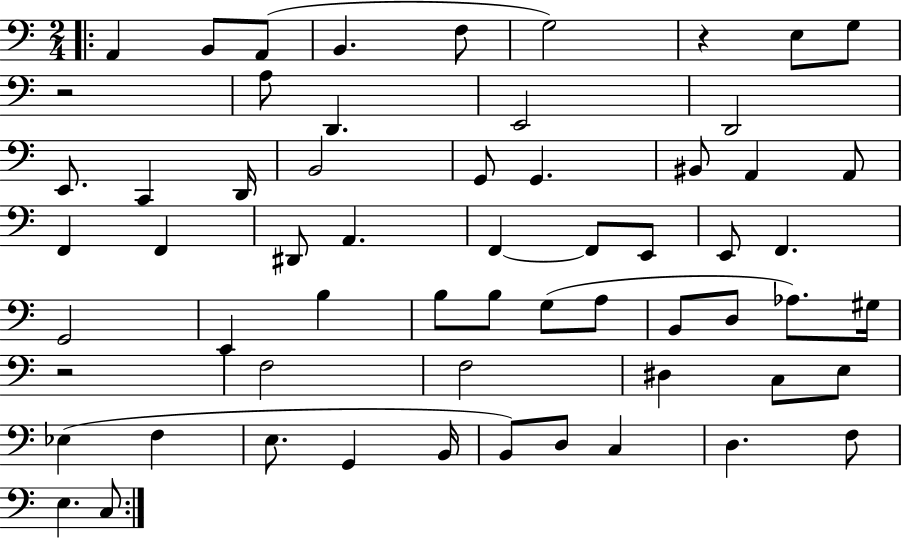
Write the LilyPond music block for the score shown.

{
  \clef bass
  \numericTimeSignature
  \time 2/4
  \key c \major
  \repeat volta 2 { \bar ".|:" a,4 b,8 a,8( | b,4. f8 | g2) | r4 e8 g8 | \break r2 | a8 d,4. | e,2 | d,2 | \break e,8. c,4 d,16 | b,2 | g,8 g,4. | bis,8 a,4 a,8 | \break f,4 f,4 | dis,8 a,4. | f,4~ f,8 e,8 | e,8 f,4. | \break g,2 | e,4 b4 | b8 b8 g8( a8 | b,8 d8 aes8.) gis16 | \break r2 | f2 | f2 | dis4 c8 e8 | \break ees4( f4 | e8. g,4 b,16 | b,8) d8 c4 | d4. f8 | \break e4. c8 | }
}